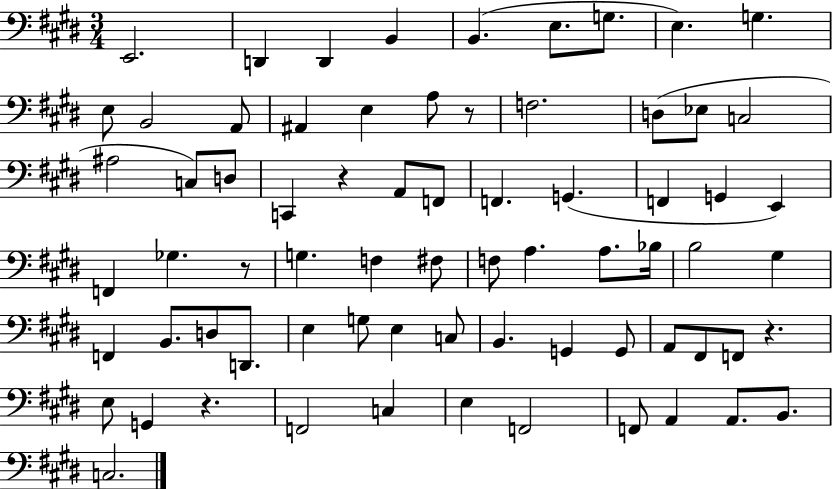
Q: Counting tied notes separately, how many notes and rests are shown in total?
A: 71